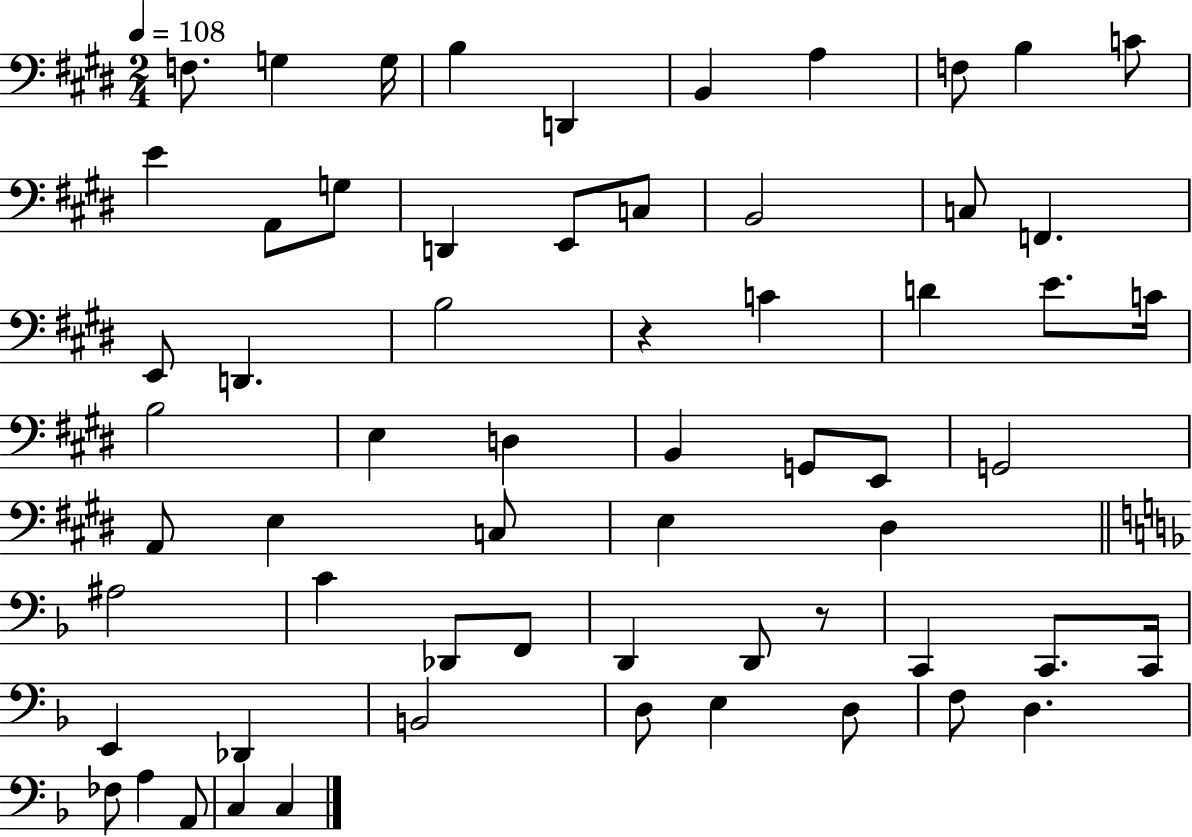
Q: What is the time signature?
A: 2/4